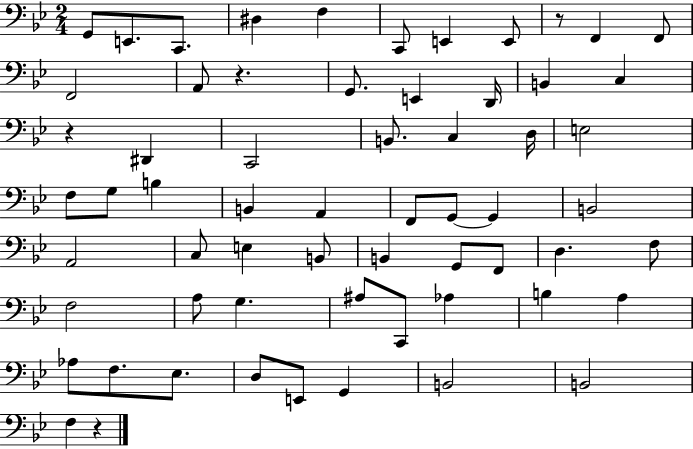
{
  \clef bass
  \numericTimeSignature
  \time 2/4
  \key bes \major
  g,8 e,8. c,8. | dis4 f4 | c,8 e,4 e,8 | r8 f,4 f,8 | \break f,2 | a,8 r4. | g,8. e,4 d,16 | b,4 c4 | \break r4 dis,4 | c,2 | b,8. c4 d16 | e2 | \break f8 g8 b4 | b,4 a,4 | f,8 g,8~ g,4 | b,2 | \break a,2 | c8 e4 b,8 | b,4 g,8 f,8 | d4. f8 | \break f2 | a8 g4. | ais8 c,8 aes4 | b4 a4 | \break aes8 f8. ees8. | d8 e,8 g,4 | b,2 | b,2 | \break f4 r4 | \bar "|."
}